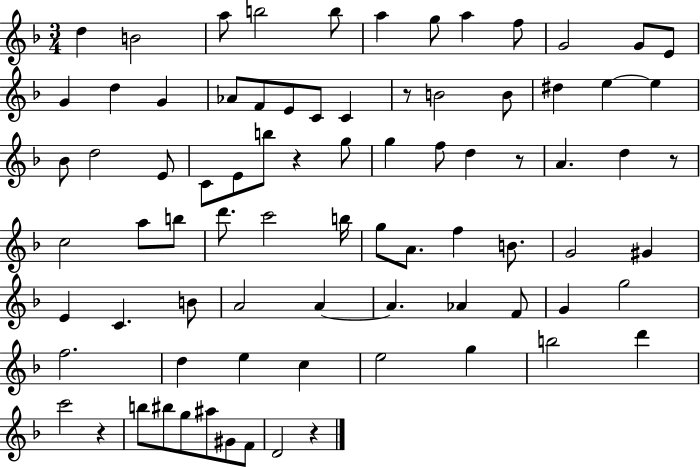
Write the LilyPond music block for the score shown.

{
  \clef treble
  \numericTimeSignature
  \time 3/4
  \key f \major
  d''4 b'2 | a''8 b''2 b''8 | a''4 g''8 a''4 f''8 | g'2 g'8 e'8 | \break g'4 d''4 g'4 | aes'8 f'8 e'8 c'8 c'4 | r8 b'2 b'8 | dis''4 e''4~ e''4 | \break bes'8 d''2 e'8 | c'8 e'8 b''8 r4 g''8 | g''4 f''8 d''4 r8 | a'4. d''4 r8 | \break c''2 a''8 b''8 | d'''8. c'''2 b''16 | g''8 a'8. f''4 b'8. | g'2 gis'4 | \break e'4 c'4. b'8 | a'2 a'4~ | a'4. aes'4 f'8 | g'4 g''2 | \break f''2. | d''4 e''4 c''4 | e''2 g''4 | b''2 d'''4 | \break c'''2 r4 | b''8 bis''8 g''8 ais''8 gis'8 f'8 | d'2 r4 | \bar "|."
}